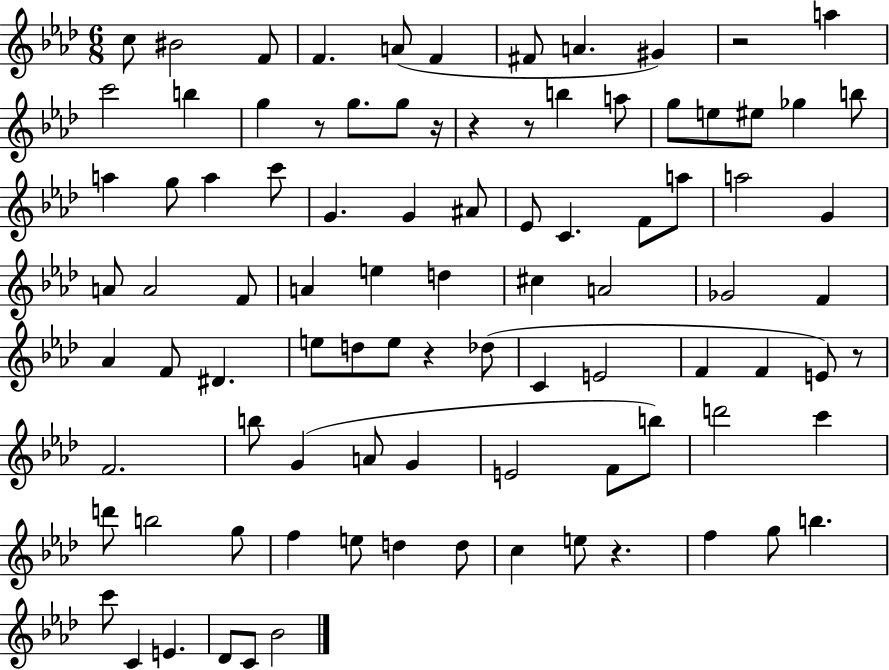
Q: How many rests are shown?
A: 8